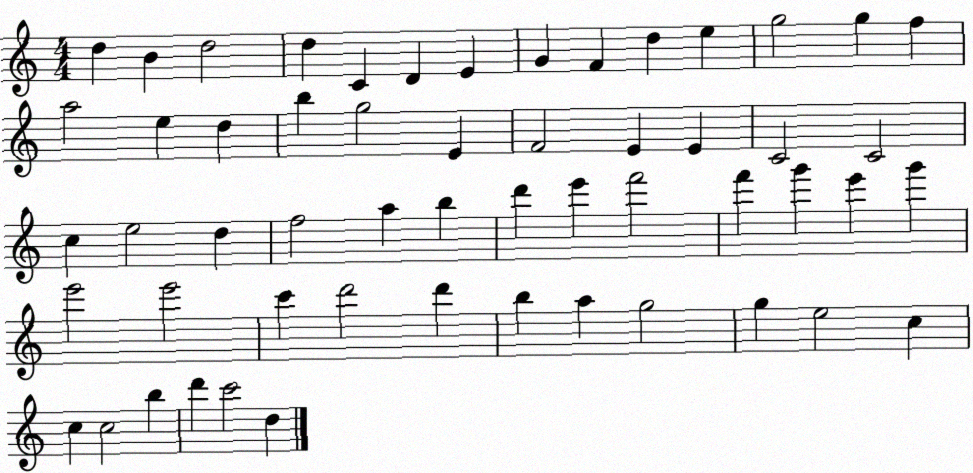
X:1
T:
M:4/4
L:1/8
K:C
d2 B2 d4 | d2 C2 D2 E2 | G2 F2 d2 e2 | g4 g2 f2 |
a4 e2 d2 | b2 g4 E2 | F4 E2 E2 | C4 C4 |
c2 e4 d2 | f4 a2 b2 | d'2 e'2 f'4 | f'2 g'2 e'2 g'2 |
e'4 e'4 | c'2 d'4 d'2 | b2 a2 g4 | g2 e4 c2 |
c2 c4 b2 | d'2 c'4 d2 |]